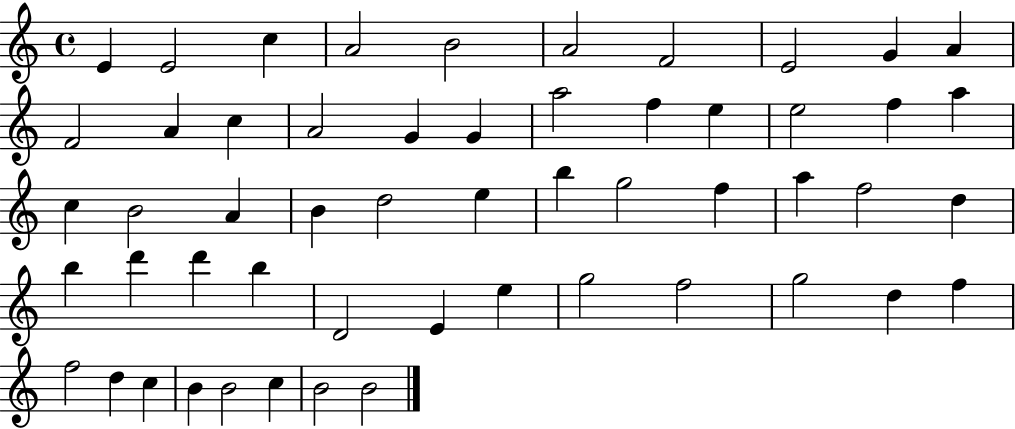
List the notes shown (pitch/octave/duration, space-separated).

E4/q E4/h C5/q A4/h B4/h A4/h F4/h E4/h G4/q A4/q F4/h A4/q C5/q A4/h G4/q G4/q A5/h F5/q E5/q E5/h F5/q A5/q C5/q B4/h A4/q B4/q D5/h E5/q B5/q G5/h F5/q A5/q F5/h D5/q B5/q D6/q D6/q B5/q D4/h E4/q E5/q G5/h F5/h G5/h D5/q F5/q F5/h D5/q C5/q B4/q B4/h C5/q B4/h B4/h